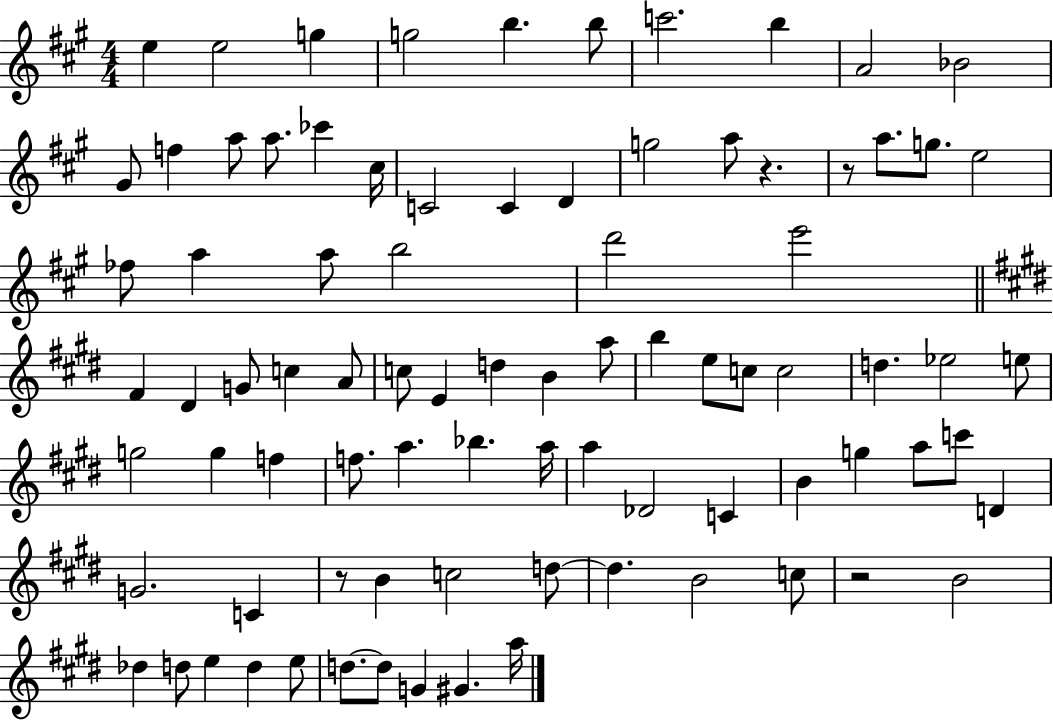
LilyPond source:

{
  \clef treble
  \numericTimeSignature
  \time 4/4
  \key a \major
  e''4 e''2 g''4 | g''2 b''4. b''8 | c'''2. b''4 | a'2 bes'2 | \break gis'8 f''4 a''8 a''8. ces'''4 cis''16 | c'2 c'4 d'4 | g''2 a''8 r4. | r8 a''8. g''8. e''2 | \break fes''8 a''4 a''8 b''2 | d'''2 e'''2 | \bar "||" \break \key e \major fis'4 dis'4 g'8 c''4 a'8 | c''8 e'4 d''4 b'4 a''8 | b''4 e''8 c''8 c''2 | d''4. ees''2 e''8 | \break g''2 g''4 f''4 | f''8. a''4. bes''4. a''16 | a''4 des'2 c'4 | b'4 g''4 a''8 c'''8 d'4 | \break g'2. c'4 | r8 b'4 c''2 d''8~ | d''4. b'2 c''8 | r2 b'2 | \break des''4 d''8 e''4 d''4 e''8 | d''8.~ d''8 g'4 gis'4. a''16 | \bar "|."
}